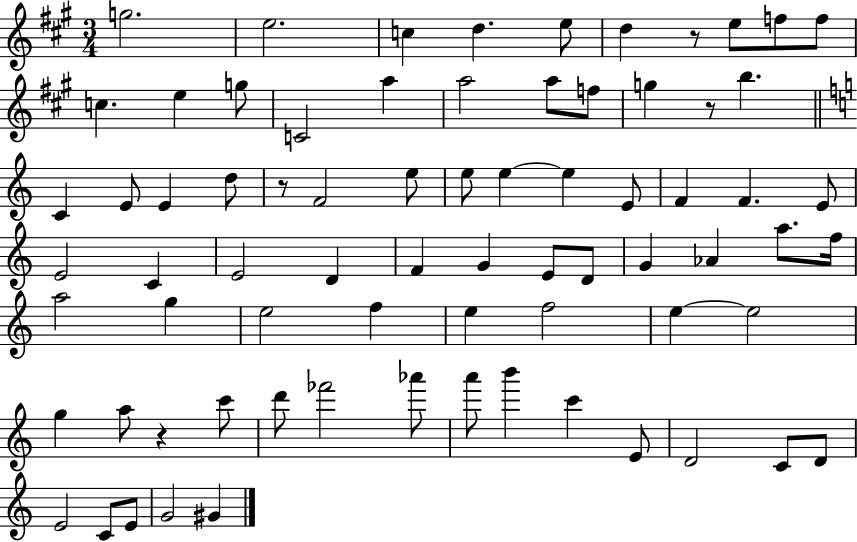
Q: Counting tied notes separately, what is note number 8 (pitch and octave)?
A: F5